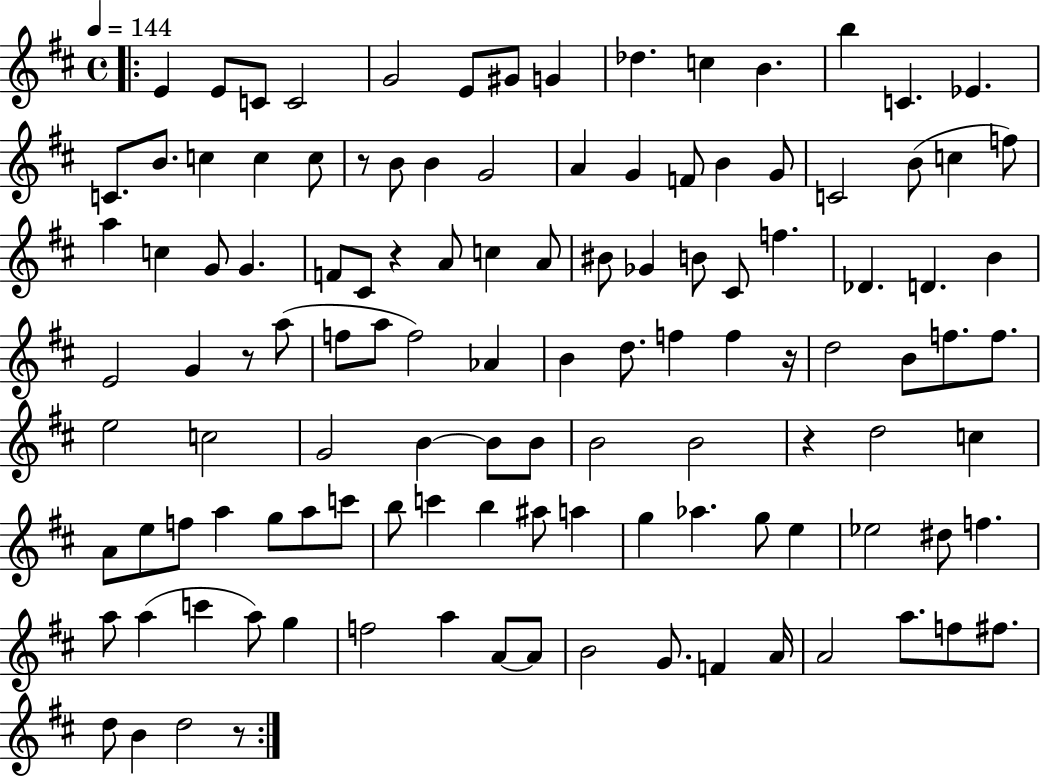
{
  \clef treble
  \time 4/4
  \defaultTimeSignature
  \key d \major
  \tempo 4 = 144
  \repeat volta 2 { \bar ".|:" e'4 e'8 c'8 c'2 | g'2 e'8 gis'8 g'4 | des''4. c''4 b'4. | b''4 c'4. ees'4. | \break c'8. b'8. c''4 c''4 c''8 | r8 b'8 b'4 g'2 | a'4 g'4 f'8 b'4 g'8 | c'2 b'8( c''4 f''8) | \break a''4 c''4 g'8 g'4. | f'8 cis'8 r4 a'8 c''4 a'8 | bis'8 ges'4 b'8 cis'8 f''4. | des'4. d'4. b'4 | \break e'2 g'4 r8 a''8( | f''8 a''8 f''2) aes'4 | b'4 d''8. f''4 f''4 r16 | d''2 b'8 f''8. f''8. | \break e''2 c''2 | g'2 b'4~ b'8 b'8 | b'2 b'2 | r4 d''2 c''4 | \break a'8 e''8 f''8 a''4 g''8 a''8 c'''8 | b''8 c'''4 b''4 ais''8 a''4 | g''4 aes''4. g''8 e''4 | ees''2 dis''8 f''4. | \break a''8 a''4( c'''4 a''8) g''4 | f''2 a''4 a'8~ a'8 | b'2 g'8. f'4 a'16 | a'2 a''8. f''8 fis''8. | \break d''8 b'4 d''2 r8 | }
}